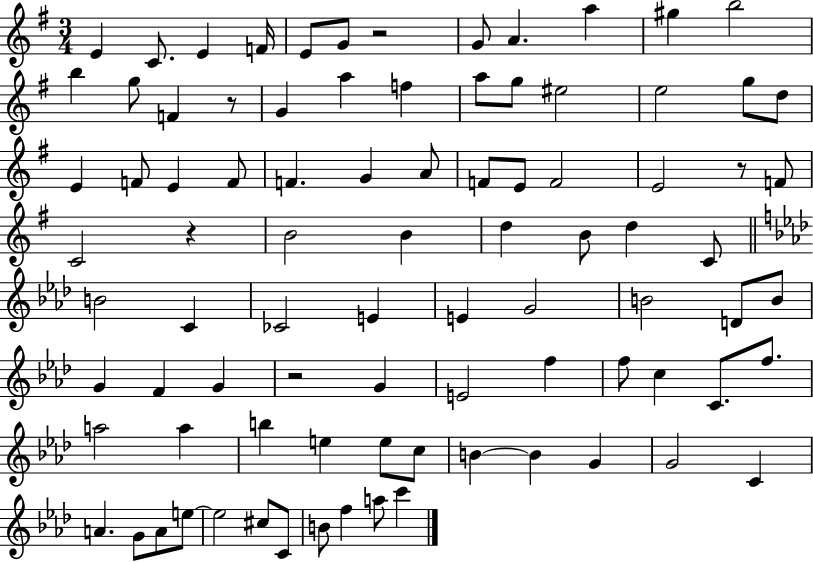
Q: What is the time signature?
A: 3/4